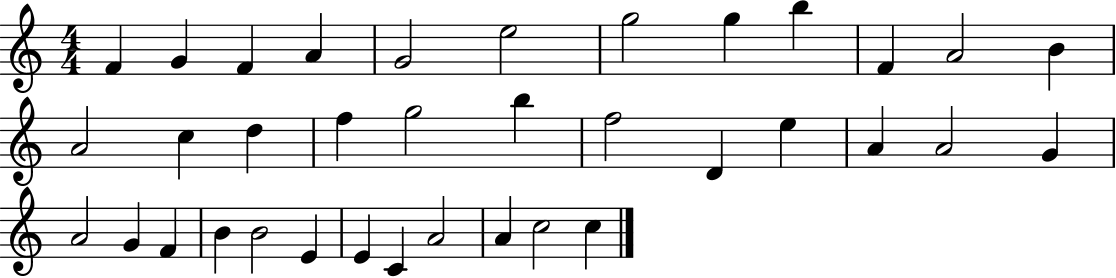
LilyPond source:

{
  \clef treble
  \numericTimeSignature
  \time 4/4
  \key c \major
  f'4 g'4 f'4 a'4 | g'2 e''2 | g''2 g''4 b''4 | f'4 a'2 b'4 | \break a'2 c''4 d''4 | f''4 g''2 b''4 | f''2 d'4 e''4 | a'4 a'2 g'4 | \break a'2 g'4 f'4 | b'4 b'2 e'4 | e'4 c'4 a'2 | a'4 c''2 c''4 | \break \bar "|."
}